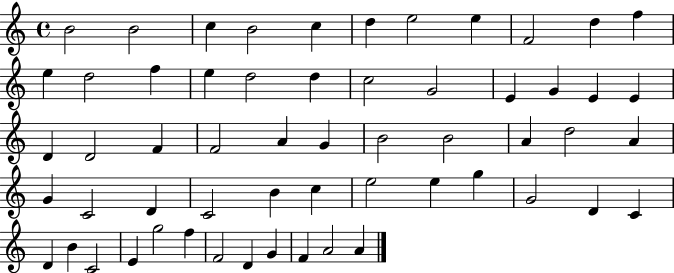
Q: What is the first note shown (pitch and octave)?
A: B4